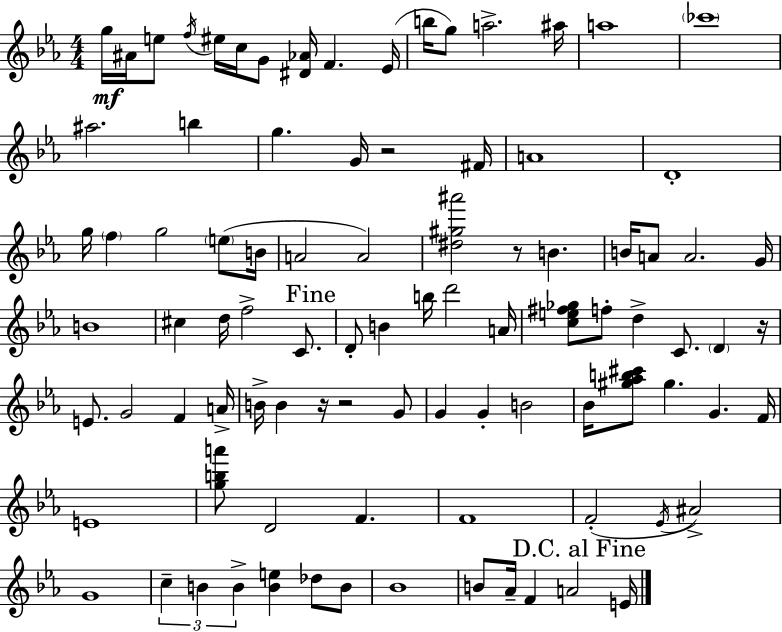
G5/s A#4/s E5/e {F5/s} E#5/s C5/s G4/e [D#4,Ab4]/s F4/q. Eb4/s B5/s G5/e A5/h. A#5/s A5/w Cb6/w A#5/h. B5/q G5/q. G4/s R/h F#4/s A4/w D4/w G5/s F5/q G5/h E5/e B4/s A4/h A4/h [D#5,G#5,A#6]/h R/e B4/q. B4/s A4/e A4/h. G4/s B4/w C#5/q D5/s F5/h C4/e. D4/e B4/q B5/s D6/h A4/s [C5,E5,F#5,Gb5]/e F5/e D5/q C4/e. D4/q R/s E4/e. G4/h F4/q A4/s B4/s B4/q R/s R/h G4/e G4/q G4/q B4/h Bb4/s [G#5,Ab5,B5,C#6]/e G#5/q. G4/q. F4/s E4/w [G5,B5,A6]/e D4/h F4/q. F4/w F4/h {Eb4/s} A#4/h G4/w 3(C5/q B4/q B4/q) [B4,E5]/q Db5/e B4/e Bb4/w B4/e Ab4/s F4/q A4/h E4/s